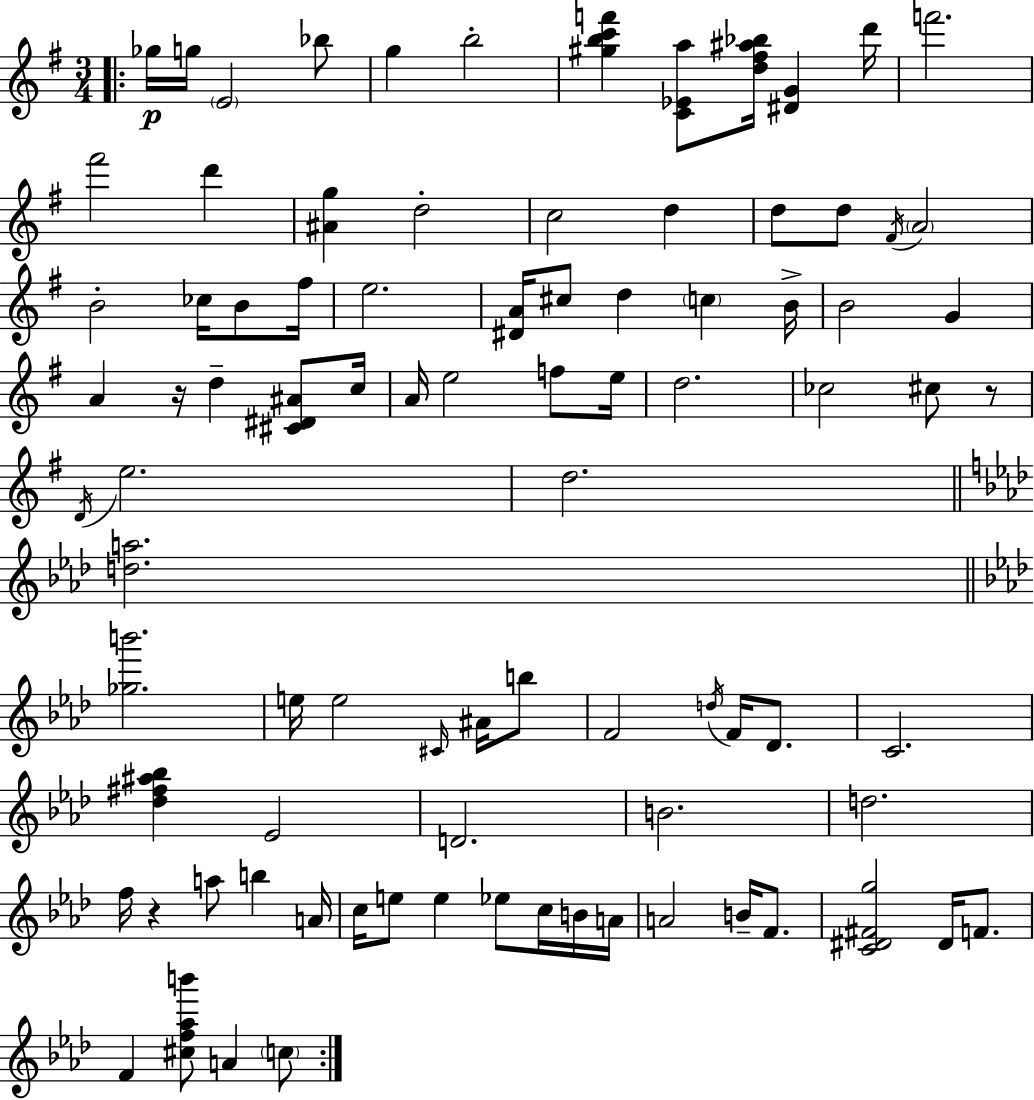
{
  \clef treble
  \numericTimeSignature
  \time 3/4
  \key g \major
  \repeat volta 2 { \bar ".|:" ges''16\p g''16 \parenthesize e'2 bes''8 | g''4 b''2-. | <gis'' b'' c''' f'''>4 <c' ees' a''>8 <d'' fis'' ais'' bes''>16 <dis' g'>4 d'''16 | f'''2. | \break fis'''2 d'''4 | <ais' g''>4 d''2-. | c''2 d''4 | d''8 d''8 \acciaccatura { fis'16 } \parenthesize a'2 | \break b'2-. ces''16 b'8 fis''16 | e''2. | <dis' a'>16 cis''8 d''4 \parenthesize c''4 b'16-> | b'2 g'4 | \break a'4 r16 d''4-- <cis' dis' ais'>8 c''16 | a'16 e''2 f''8 e''16 | d''2. | ces''2 cis''8 r8 | \break \acciaccatura { d'16 } e''2. | d''2. | \bar "||" \break \key aes \major <d'' a''>2. | \bar "||" \break \key aes \major <ges'' b'''>2. | e''16 e''2 \grace { cis'16 } ais'16 b''8 | f'2 \acciaccatura { d''16 } f'16 des'8. | c'2. | \break <des'' fis'' ais'' bes''>4 ees'2 | d'2. | b'2. | d''2. | \break f''16 r4 a''8 b''4 a'16 | c''16 e''8 e''4 ees''8 c''16 b'16 a'16 | a'2 b'16-- f'8. | <c' dis' fis' g''>2 dis'16 f'8. | \break f'4 <cis'' f'' aes'' b'''>8 a'4 \parenthesize c''8 | }
}